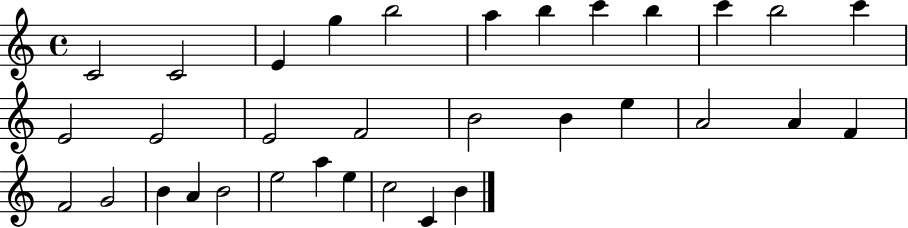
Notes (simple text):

C4/h C4/h E4/q G5/q B5/h A5/q B5/q C6/q B5/q C6/q B5/h C6/q E4/h E4/h E4/h F4/h B4/h B4/q E5/q A4/h A4/q F4/q F4/h G4/h B4/q A4/q B4/h E5/h A5/q E5/q C5/h C4/q B4/q